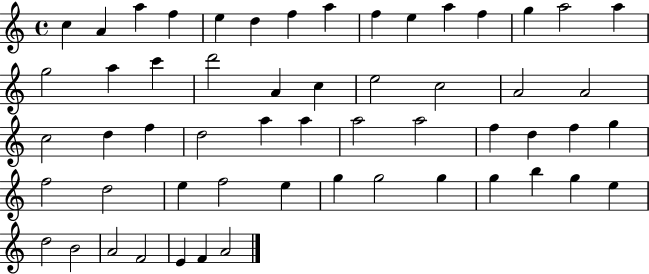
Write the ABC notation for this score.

X:1
T:
M:C
L:1/8
K:C
c2 A2 a2 f2 | e2 d2 f2 a2 | f2 e2 a2 f2 | g2 a4 a2 |
g4 a2 c'2 | d'4 A2 c2 | e4 c4 | A4 A4 |
c4 d2 f2 | d4 a2 a2 | a4 a4 | f2 d2 f2 g2 |
f4 d4 | e2 f4 e2 | g2 g4 g2 | g2 b2 g2 e2 |
d4 B4 | A4 F4 | E2 F2 A4 |]